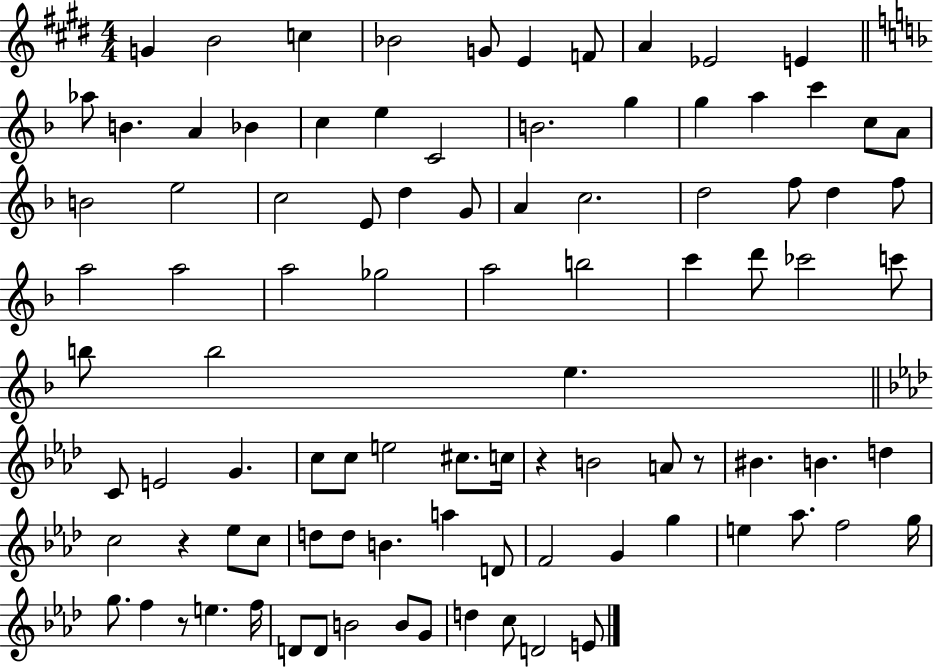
G4/q B4/h C5/q Bb4/h G4/e E4/q F4/e A4/q Eb4/h E4/q Ab5/e B4/q. A4/q Bb4/q C5/q E5/q C4/h B4/h. G5/q G5/q A5/q C6/q C5/e A4/e B4/h E5/h C5/h E4/e D5/q G4/e A4/q C5/h. D5/h F5/e D5/q F5/e A5/h A5/h A5/h Gb5/h A5/h B5/h C6/q D6/e Cb6/h C6/e B5/e B5/h E5/q. C4/e E4/h G4/q. C5/e C5/e E5/h C#5/e. C5/s R/q B4/h A4/e R/e B#4/q. B4/q. D5/q C5/h R/q Eb5/e C5/e D5/e D5/e B4/q. A5/q D4/e F4/h G4/q G5/q E5/q Ab5/e. F5/h G5/s G5/e. F5/q R/e E5/q. F5/s D4/e D4/e B4/h B4/e G4/e D5/q C5/e D4/h E4/e